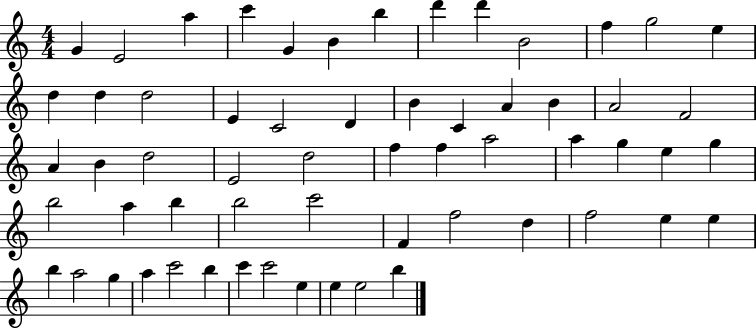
G4/q E4/h A5/q C6/q G4/q B4/q B5/q D6/q D6/q B4/h F5/q G5/h E5/q D5/q D5/q D5/h E4/q C4/h D4/q B4/q C4/q A4/q B4/q A4/h F4/h A4/q B4/q D5/h E4/h D5/h F5/q F5/q A5/h A5/q G5/q E5/q G5/q B5/h A5/q B5/q B5/h C6/h F4/q F5/h D5/q F5/h E5/q E5/q B5/q A5/h G5/q A5/q C6/h B5/q C6/q C6/h E5/q E5/q E5/h B5/q